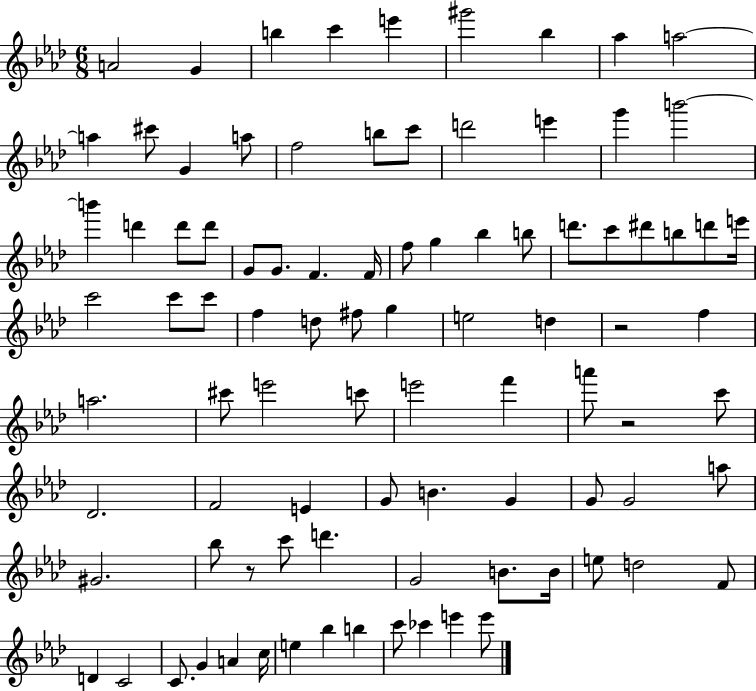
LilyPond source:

{
  \clef treble
  \numericTimeSignature
  \time 6/8
  \key aes \major
  a'2 g'4 | b''4 c'''4 e'''4 | gis'''2 bes''4 | aes''4 a''2~ | \break a''4 cis'''8 g'4 a''8 | f''2 b''8 c'''8 | d'''2 e'''4 | g'''4 b'''2~ | \break b'''4 d'''4 d'''8 d'''8 | g'8 g'8. f'4. f'16 | f''8 g''4 bes''4 b''8 | d'''8. c'''8 dis'''8 b''8 d'''8 e'''16 | \break c'''2 c'''8 c'''8 | f''4 d''8 fis''8 g''4 | e''2 d''4 | r2 f''4 | \break a''2. | cis'''8 e'''2 c'''8 | e'''2 f'''4 | a'''8 r2 c'''8 | \break des'2. | f'2 e'4 | g'8 b'4. g'4 | g'8 g'2 a''8 | \break gis'2. | bes''8 r8 c'''8 d'''4. | g'2 b'8. b'16 | e''8 d''2 f'8 | \break d'4 c'2 | c'8. g'4 a'4 c''16 | e''4 bes''4 b''4 | c'''8 ces'''4 e'''4 e'''8 | \break \bar "|."
}